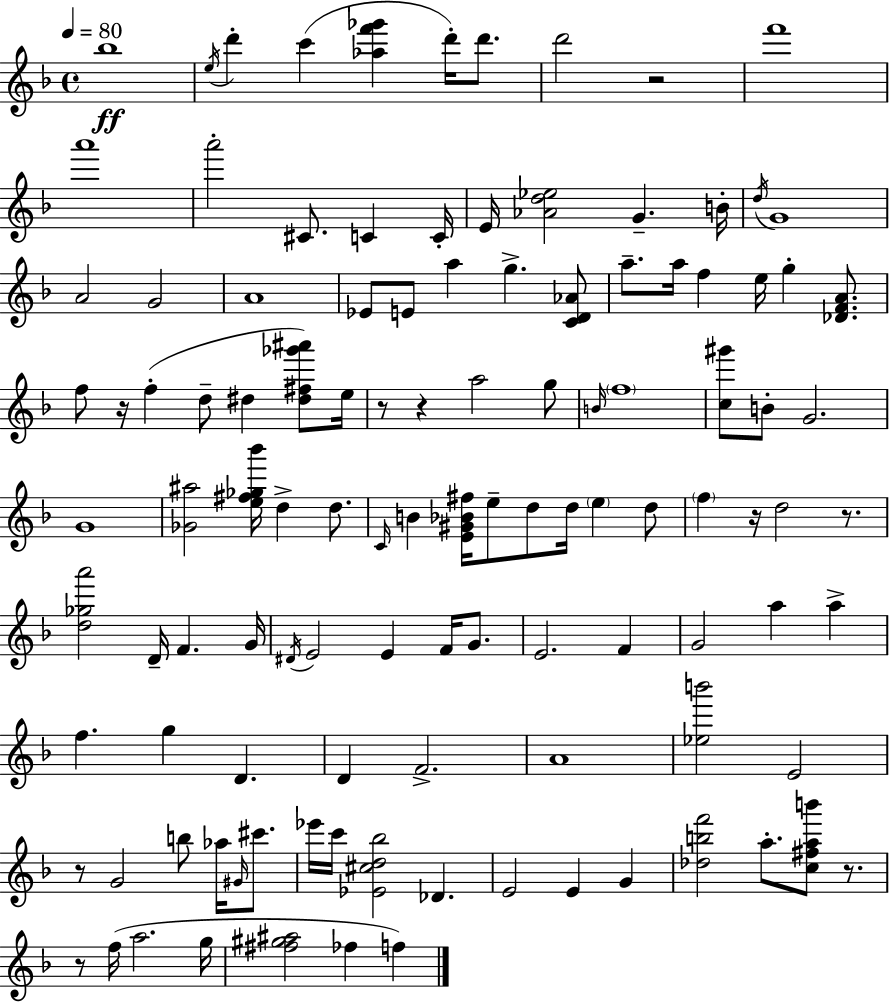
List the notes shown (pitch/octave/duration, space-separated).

Bb5/w {E5/s} D6/q C6/q [Ab5,F6,Gb6]/q D6/s D6/e. D6/h R/h F6/w A6/w A6/h C#4/e. C4/q C4/s E4/s [Ab4,D5,Eb5]/h G4/q. B4/s {D5/s} G4/w A4/h G4/h A4/w Eb4/e E4/e A5/q G5/q. [C4,D4,Ab4]/e A5/e. A5/s F5/q E5/s G5/q [Db4,F4,A4]/e. F5/e R/s F5/q D5/e D#5/q [D#5,F#5,Gb6,A#6]/e E5/s R/e R/q A5/h G5/e {B4/s} F5/w [C5,G#6]/e B4/e G4/h. G4/w [Gb4,A#5]/h [E5,F#5,Gb5,Bb6]/s D5/q D5/e. {C4/s} B4/q [E4,G#4,Bb4,F#5]/s E5/e D5/e D5/s E5/q D5/e F5/q R/s D5/h R/e. [D5,Gb5,A6]/h D4/s F4/q. G4/s {D#4/s} E4/h E4/q F4/s G4/e. E4/h. F4/q G4/h A5/q A5/q F5/q. G5/q D4/q. D4/q F4/h. A4/w [Eb5,B6]/h E4/h R/e G4/h B5/e Ab5/s {G#4/s} C#6/e. Eb6/s C6/s [Eb4,C#5,D5,Bb5]/h Db4/q. E4/h E4/q G4/q [Db5,B5,F6]/h A5/e. [C5,F#5,A5,B6]/e R/e. R/e F5/s A5/h. G5/s [F#5,G#5,A#5]/h Fb5/q F5/q